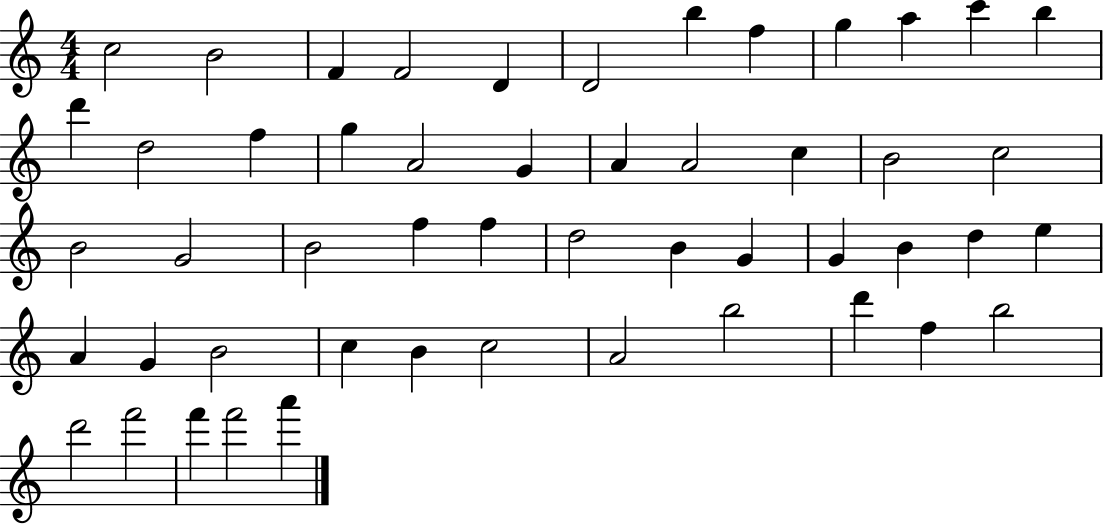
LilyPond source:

{
  \clef treble
  \numericTimeSignature
  \time 4/4
  \key c \major
  c''2 b'2 | f'4 f'2 d'4 | d'2 b''4 f''4 | g''4 a''4 c'''4 b''4 | \break d'''4 d''2 f''4 | g''4 a'2 g'4 | a'4 a'2 c''4 | b'2 c''2 | \break b'2 g'2 | b'2 f''4 f''4 | d''2 b'4 g'4 | g'4 b'4 d''4 e''4 | \break a'4 g'4 b'2 | c''4 b'4 c''2 | a'2 b''2 | d'''4 f''4 b''2 | \break d'''2 f'''2 | f'''4 f'''2 a'''4 | \bar "|."
}